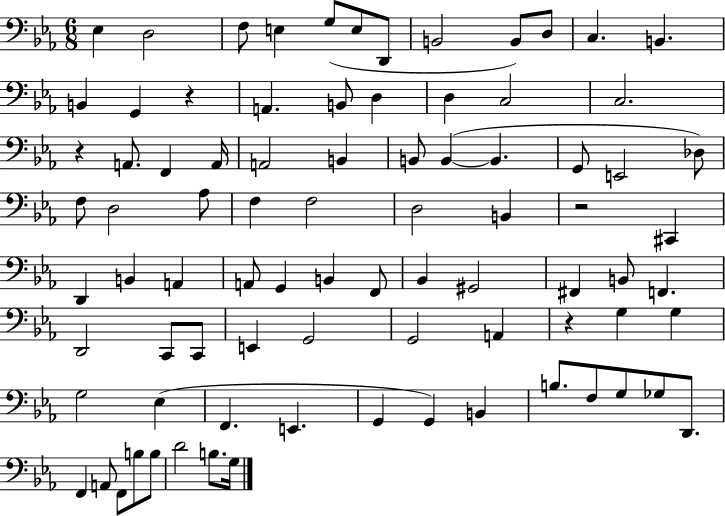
{
  \clef bass
  \numericTimeSignature
  \time 6/8
  \key ees \major
  ees4 d2 | f8 e4 g8( e8 d,8 | b,2 b,8) d8 | c4. b,4. | \break b,4 g,4 r4 | a,4. b,8 d4 | d4 c2 | c2. | \break r4 a,8. f,4 a,16 | a,2 b,4 | b,8 b,4~( b,4. | g,8 e,2 des8) | \break f8 d2 aes8 | f4 f2 | d2 b,4 | r2 cis,4 | \break d,4 b,4 a,4 | a,8 g,4 b,4 f,8 | bes,4 gis,2 | fis,4 b,8 f,4. | \break d,2 c,8 c,8 | e,4 g,2 | g,2 a,4 | r4 g4 g4 | \break g2 ees4( | f,4. e,4. | g,4 g,4) b,4 | b8. f8 g8 ges8 d,8. | \break f,4 a,8 f,8 b8 b8 | d'2 b8. g16 | \bar "|."
}